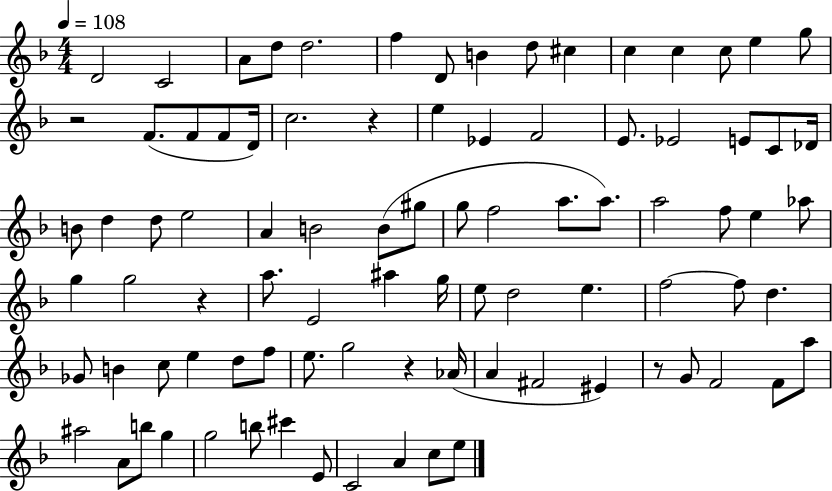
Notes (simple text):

D4/h C4/h A4/e D5/e D5/h. F5/q D4/e B4/q D5/e C#5/q C5/q C5/q C5/e E5/q G5/e R/h F4/e. F4/e F4/e D4/s C5/h. R/q E5/q Eb4/q F4/h E4/e. Eb4/h E4/e C4/e Db4/s B4/e D5/q D5/e E5/h A4/q B4/h B4/e G#5/e G5/e F5/h A5/e. A5/e. A5/h F5/e E5/q Ab5/e G5/q G5/h R/q A5/e. E4/h A#5/q G5/s E5/e D5/h E5/q. F5/h F5/e D5/q. Gb4/e B4/q C5/e E5/q D5/e F5/e E5/e. G5/h R/q Ab4/s A4/q F#4/h E#4/q R/e G4/e F4/h F4/e A5/e A#5/h A4/e B5/e G5/q G5/h B5/e C#6/q E4/e C4/h A4/q C5/e E5/e